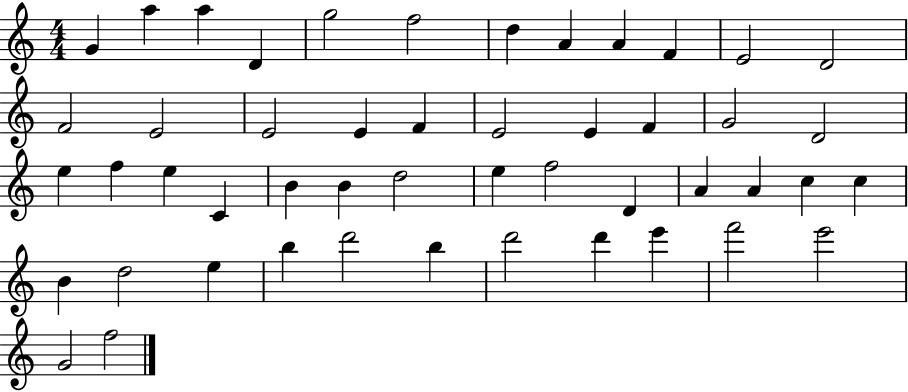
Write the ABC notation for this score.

X:1
T:
M:4/4
L:1/8
K:C
G2 a2 a2 D2 | g4 f4 | d2 A2 A2 F2 | E4 D4 |
F4 E4 | E4 E2 F2 | E4 E2 F2 | G4 D4 |
e2 f2 e2 C2 | B2 B2 d4 | e2 f4 D2 | A2 A2 c2 c2 |
B2 d4 e2 | b2 d'4 b2 | d'4 d'2 e'2 | f'4 e'4 |
G4 f4 |]